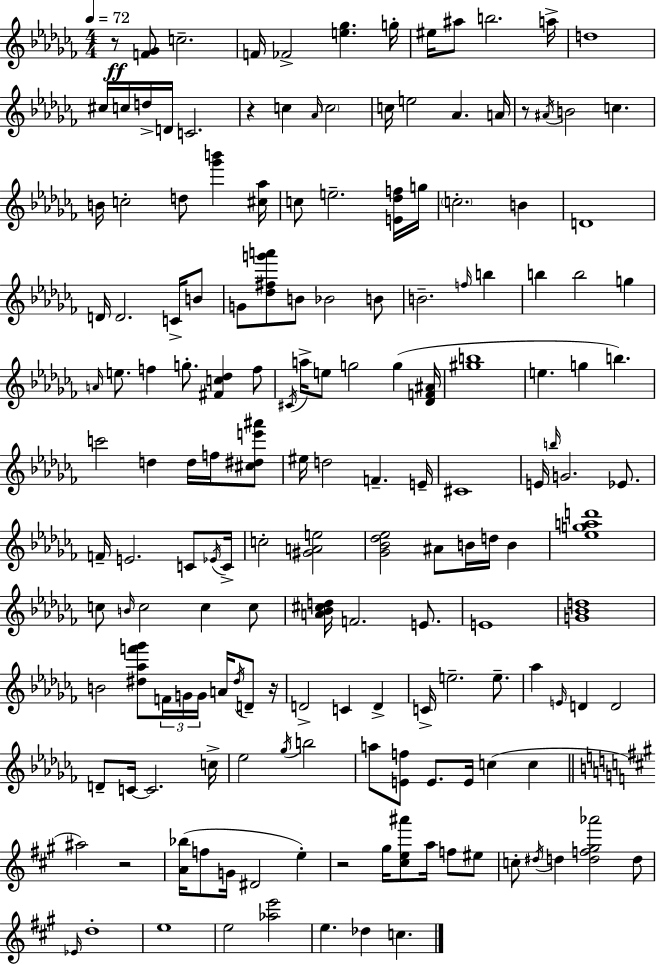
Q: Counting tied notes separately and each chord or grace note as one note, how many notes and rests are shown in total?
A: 167